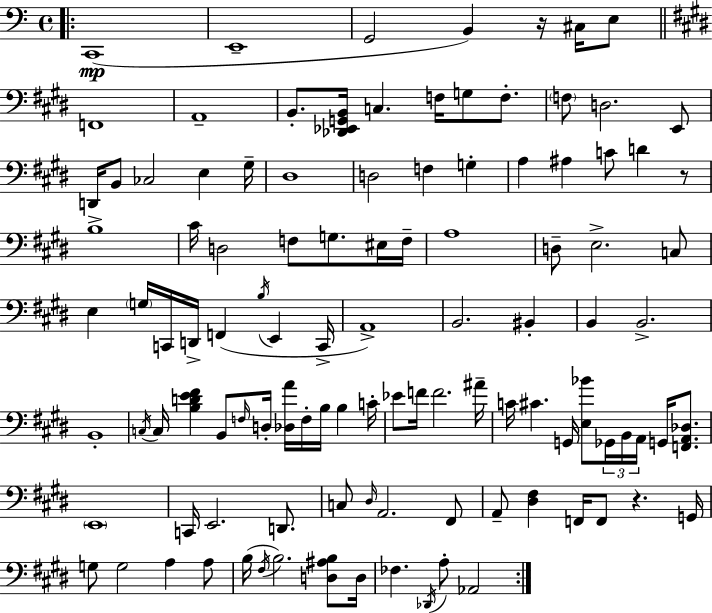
X:1
T:
M:C
L:1/8
K:Am clef=bass
|: (!mp!C,,8 | !tenuto!E,,8 | G,,4 B,,2) z/2 ^C,/2 E, ||
K:E clef=bass
=F,,8 | !tenuto!A,,8 | .B,,3/2 [_D,,_E,,=G,,B,,]/2 =C,3 =F,/2 =G, .=F,3/2 | =F, =D,6 E,, |
=D,,/2 B,, _C,4 E,2 !tenuto!G,/2 | D,8 | =D,4 =F,2 .=G,2 | A,2 ^A,2 =C =D2 z |
!accent!B,8 | C/2 =D,4 =F, =G,3/2 ^E,/2 !tenuto!=F,/2 | A,8 | !tenuto!=D, !accent!E,6 =C, |
E,2 =G,/2 =C,,/2 !accent!=D,,/2 (=F,,2 {/B,/2} E,,2 !accent!=C,,/2 | !accent!A,,8) | B,,6 .^B,,2 | B,,2 !accent!B,,6 |
.B,,8 | {/=C,/2} =C,/2 [B,=DEF]2 B,, {=F,/2} .=D,/2 [_D,A]/2 .=F,/2 B,/2 B,2 .=C/2 | _E =F/2 =F6 !tenuto!^A/2 | =C/2 ^C3 =G,,/2 [E,_B] (3_G,,/2 =B,,/2 A,,/2 =G,,/2 [=F,,A,,_D,]3/2 |
E,,8 | =C,,/2 E,,6 =D,,3/2 | =C, {D,/2} A,,6 F,, | !tenuto!A,, [D,F,]2 =F,,/2 =F,, z3 =G,,/2 |
=G, =G,4 A,2 A, | (B,/2 {/F,/2} B,6) [=D,^A,B,] =D,/2 | _F,3 {/_D,,/2} .A, _A,,4 :|